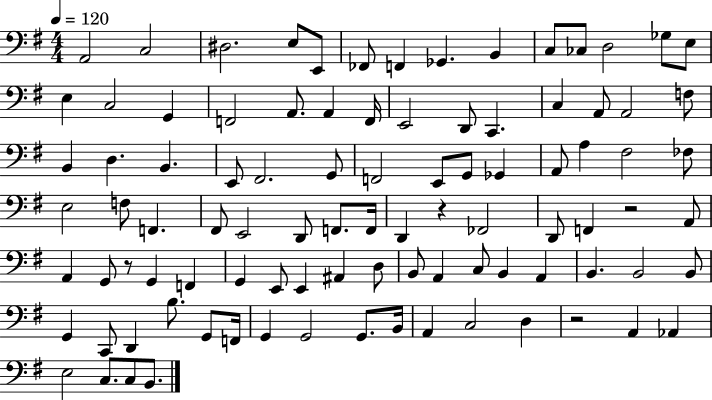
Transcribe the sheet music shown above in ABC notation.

X:1
T:
M:4/4
L:1/8
Q:1/4=120
K:G clef=bass
A,,4 C,4 | ^D,6 E, E,, | _F,, =F,,2 _G,,3 B,,2 | C, _C, D,4 _G, E, |
E,2 C,4 G,,2 | =F,,4 A,,3/2 A,,2 =F,,/2 | E,,4 D,, C,,3 | C,2 A,, A,,4 =F, |
B,,2 D,3 B,,3 | E,, F,,6 G,, | =F,,4 E,, G,, _G,,2 | A,, A,2 F,4 _F, |
E,4 =F, =F,,3 | F,, E,,4 D,, =F,,3/2 =F,,/2 | D,,2 z2 _F,,4 | D,, =F,,2 z4 A,, |
A,,2 G,, z G,,2 =F,,2 | G,,2 E,, E,,2 ^A,,2 D, | B,, A,,2 C, B,,2 A,,2 | B,,3 B,,4 B,, |
G,,2 C,, D,,2 B,3/2 G,, =F,,/2 | G,,2 G,,4 G,,3/2 B,,/2 | A,,2 C,4 D,2 | z4 A,,2 _A,,2 |
E,4 C,3/2 C, B,,3/2 |]